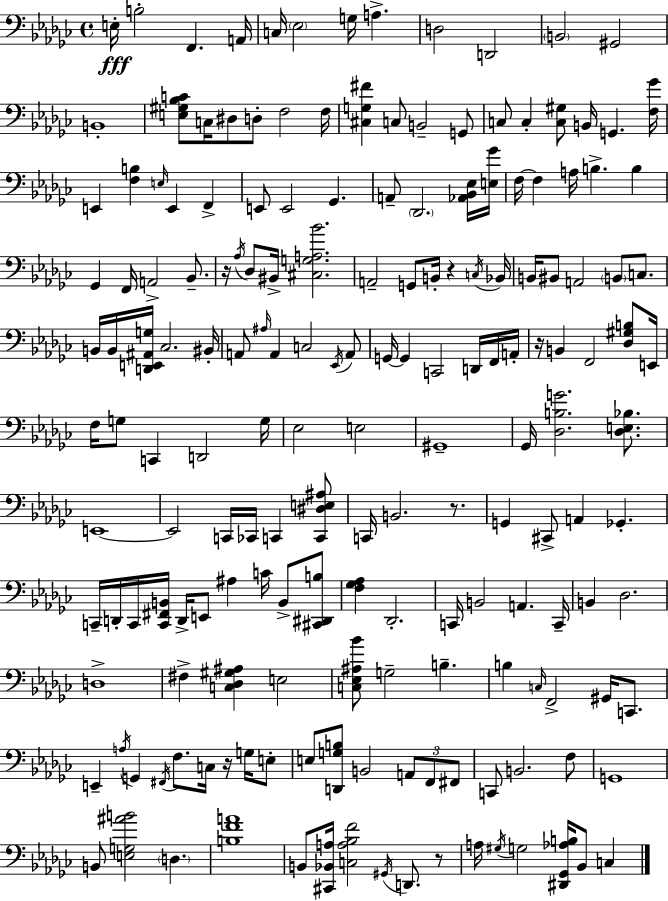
{
  \clef bass
  \time 4/4
  \defaultTimeSignature
  \key ees \minor
  e16-.\fff b2-. f,4. a,16 | c16 \parenthesize ees2 g16 a4.-> | d2 d,2 | \parenthesize b,2 gis,2 | \break b,1-. | <e gis bes c'>8 c16 dis8 d8-. f2 f16 | <cis g fis'>4 c8 b,2-- g,8 | c8 c4-. <c gis>8 b,16 g,4. <f ges'>16 | \break e,4 <f b>4 \grace { e16 } e,4 f,4-> | e,8 e,2 ges,4. | a,8-- \parenthesize des,2. <aes, bes, ees>16 <e ges'>16 | f16~ f4 a16 b4.-> b4 | \break ges,4 f,16 a,2-> bes,8.-- | r16 \acciaccatura { aes16 } des8 bis,16-> <cis g a bes'>2. | a,2-- g,8 b,16-. r4 \acciaccatura { c16 } bes,16 | b,16 bis,8 a,2 \parenthesize b,8 c8. | \break b,16 b,16 <d, e, ais, g>16 ces2. bis,16-. | a,8 \grace { ais16 } a,4 c2 \acciaccatura { ees,16 } a,8 | g,16~ g,4 c,2 d,16 f,16 a,16-. | r16 b,4 f,2 <des gis b>8 e,16 | \break f16 g8 c,4 d,2 g16 | ees2 e2 | gis,1-- | ges,16 <des b g'>2. <des e bes>8. | \break e,1~ | e,2 c,16 ces,16 c,4 <c, dis e ais>8 | c,16 b,2. r8. | g,4 cis,8-> a,4 ges,4.-. | \break c,16-- d,16-. c,16 <c, fis, b,>16 d,16-> e,8 ais4 c'16 b,8-> <cis, dis, b>8 | <f ges aes>4 des,2.-. | c,16 b,2 a,4. c,16-- | b,4 des2. | \break d1-> | fis4-> <c des gis ais>4 e2 | <c ees ais bes'>8 g2-- b4.-- | b4 \grace { c16 } f,2-> gis,16 c,8. | \break e,4-- \acciaccatura { a16 } g,4 \acciaccatura { fis,16 } f8. c16 r16 g16 e8-. | e8 <d, g b>8 b,2 \tuplet 3/2 { a,8 f,8 fis,8 } | c,8 b,2. f8 | g,1 | \break b,8 <e g ais' b'>2 \parenthesize d4. | <b f' a'>1 | b,8 <cis, bes, a>16 <c a bes f'>2 \acciaccatura { gis,16 } d,8. r8 | a16 \acciaccatura { gis16 } g2 <dis, ges, aes b>16 bes,8 c4 | \break \bar "|."
}